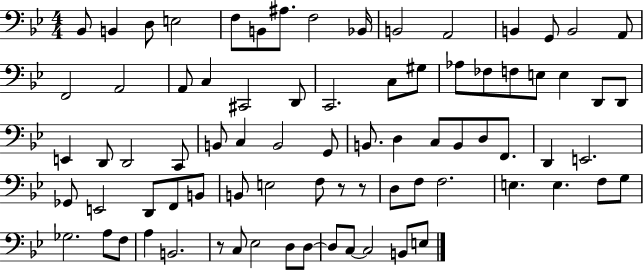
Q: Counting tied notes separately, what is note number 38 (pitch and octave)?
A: B2